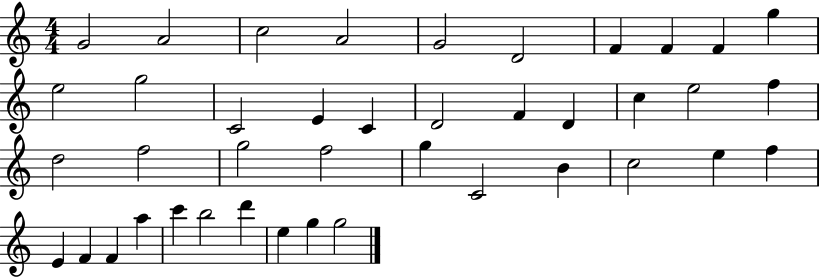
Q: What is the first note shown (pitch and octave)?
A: G4